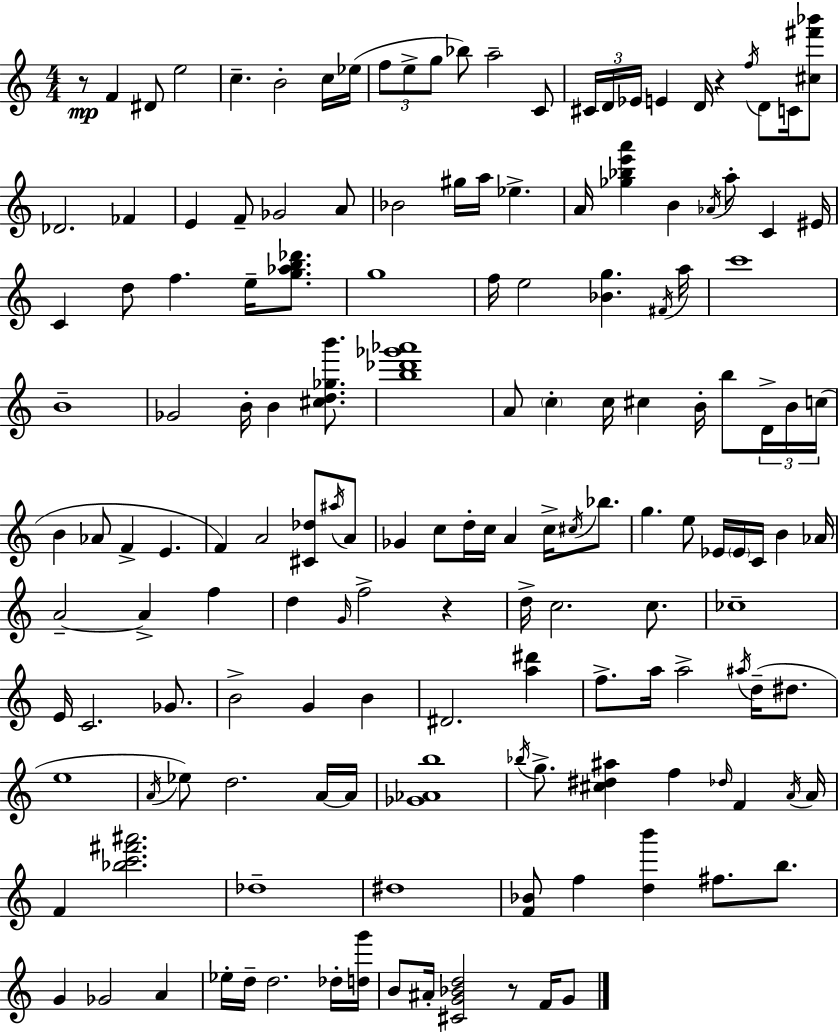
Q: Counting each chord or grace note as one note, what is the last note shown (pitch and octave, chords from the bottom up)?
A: G4